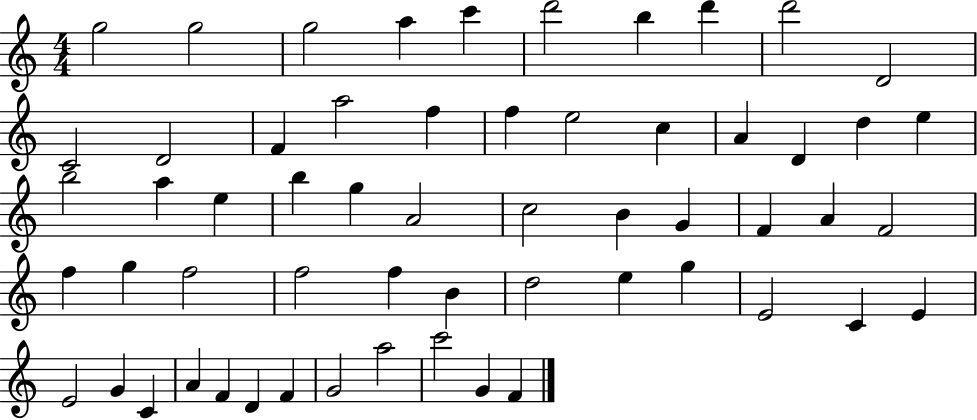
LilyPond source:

{
  \clef treble
  \numericTimeSignature
  \time 4/4
  \key c \major
  g''2 g''2 | g''2 a''4 c'''4 | d'''2 b''4 d'''4 | d'''2 d'2 | \break c'2 d'2 | f'4 a''2 f''4 | f''4 e''2 c''4 | a'4 d'4 d''4 e''4 | \break b''2 a''4 e''4 | b''4 g''4 a'2 | c''2 b'4 g'4 | f'4 a'4 f'2 | \break f''4 g''4 f''2 | f''2 f''4 b'4 | d''2 e''4 g''4 | e'2 c'4 e'4 | \break e'2 g'4 c'4 | a'4 f'4 d'4 f'4 | g'2 a''2 | c'''2 g'4 f'4 | \break \bar "|."
}